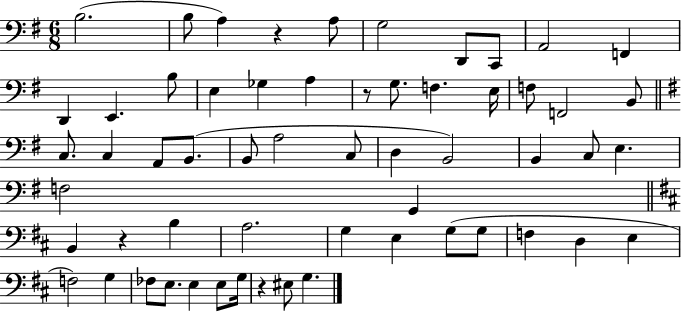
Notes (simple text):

B3/h. B3/e A3/q R/q A3/e G3/h D2/e C2/e A2/h F2/q D2/q E2/q. B3/e E3/q Gb3/q A3/q R/e G3/e. F3/q. E3/s F3/e F2/h B2/e C3/e. C3/q A2/e B2/e. B2/e A3/h C3/e D3/q B2/h B2/q C3/e E3/q. F3/h G2/q B2/q R/q B3/q A3/h. G3/q E3/q G3/e G3/e F3/q D3/q E3/q F3/h G3/q Fb3/e E3/e. E3/q E3/e G3/s R/q E#3/e G3/q.